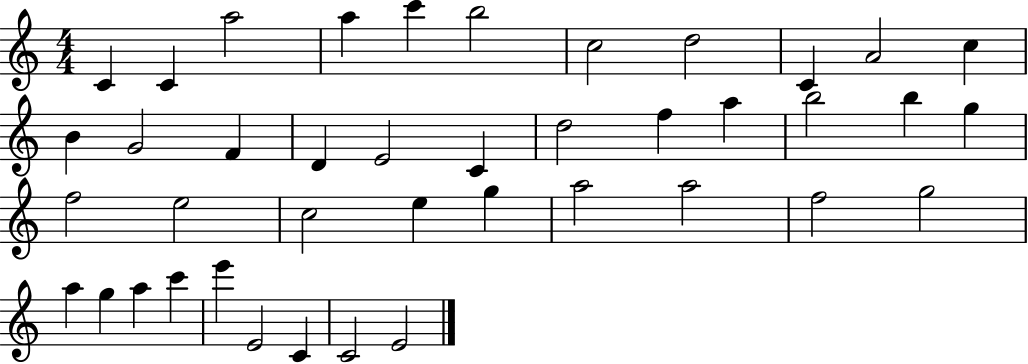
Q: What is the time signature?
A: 4/4